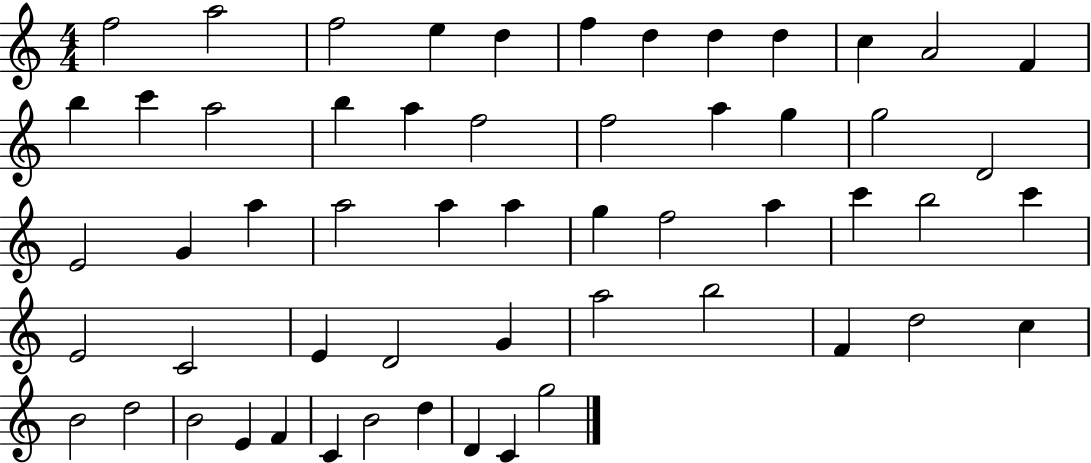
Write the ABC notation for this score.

X:1
T:
M:4/4
L:1/8
K:C
f4 a4 | f4 e2 d2 | f2 d2 d2 d2 | c2 A4 F2 |
b2 c'2 a4 | b2 a2 f4 | f4 a2 g2 | g4 D4 |
E4 G2 a2 | a4 a2 a2 | g2 f4 a2 | c'2 b4 c'2 |
E4 C4 | E2 D4 G2 | a4 b4 | F2 d4 c2 |
B4 d4 | B4 E2 F2 | C2 B4 d2 | D2 C2 g4 |]